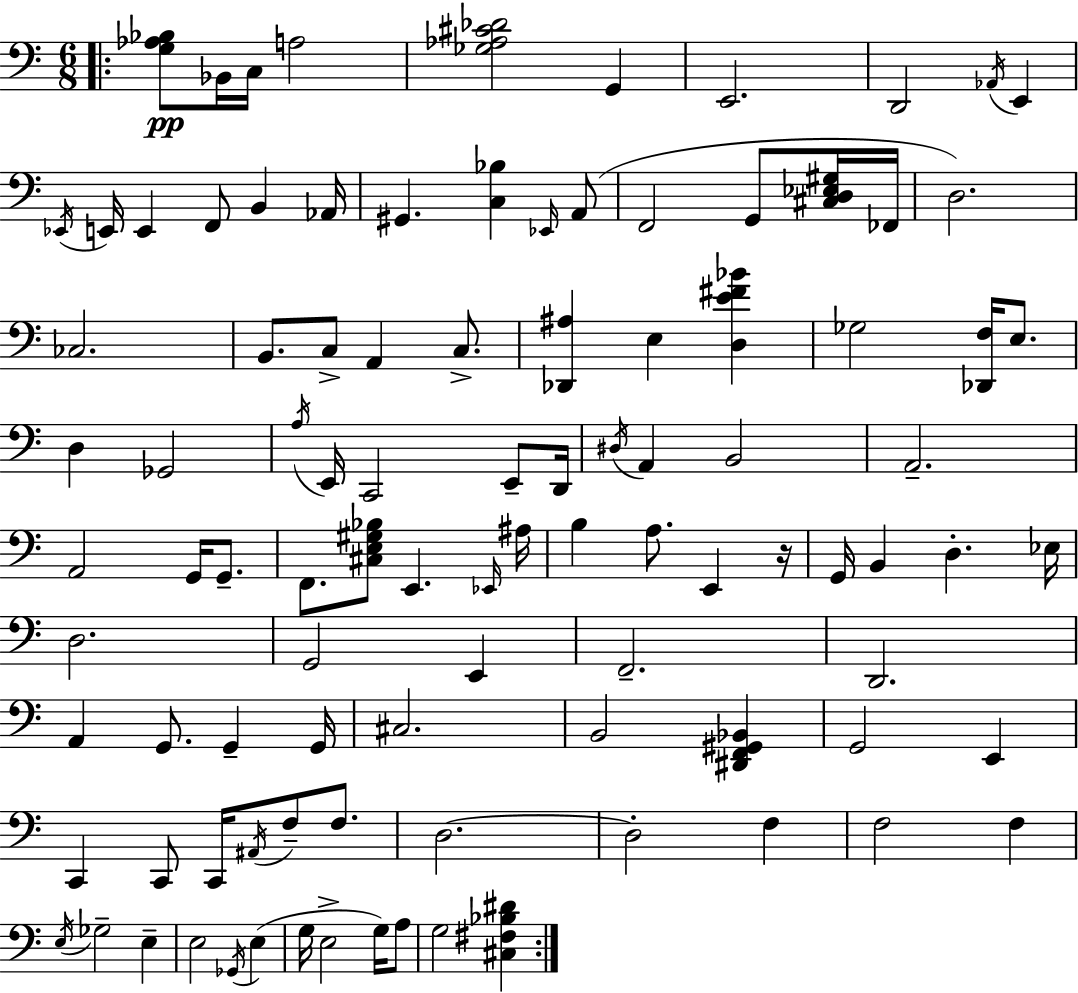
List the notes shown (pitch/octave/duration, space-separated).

[G3,Ab3,Bb3]/e Bb2/s C3/s A3/h [Gb3,Ab3,C#4,Db4]/h G2/q E2/h. D2/h {Ab2/s} E2/q {Eb2/s} E2/s E2/q F2/e B2/q Ab2/s G#2/q. [C3,Bb3]/q {Eb2/s} A2/e F2/h G2/e [C#3,D3,Eb3,G#3]/s Fb2/s D3/h. Cb3/h. B2/e. C3/e A2/q C3/e. [Db2,A#3]/q E3/q [D3,E4,F#4,Bb4]/q Gb3/h [Db2,F3]/s E3/e. D3/q Gb2/h {A3/s} E2/s C2/h E2/e D2/s {D#3/s} A2/q B2/h A2/h. A2/h G2/s G2/e. F2/e. [C#3,E3,G#3,Bb3]/e E2/q. {Eb2/s} A#3/s B3/q A3/e. E2/q R/s G2/s B2/q D3/q. Eb3/s D3/h. G2/h E2/q F2/h. D2/h. A2/q G2/e. G2/q G2/s C#3/h. B2/h [D#2,F2,G#2,Bb2]/q G2/h E2/q C2/q C2/e C2/s {A#2/s} F3/e F3/e. D3/h. D3/h F3/q F3/h F3/q {E3/s} Gb3/h E3/q E3/h {Gb2/s} E3/q G3/s E3/h G3/s A3/e G3/h [C#3,F#3,Bb3,D#4]/q